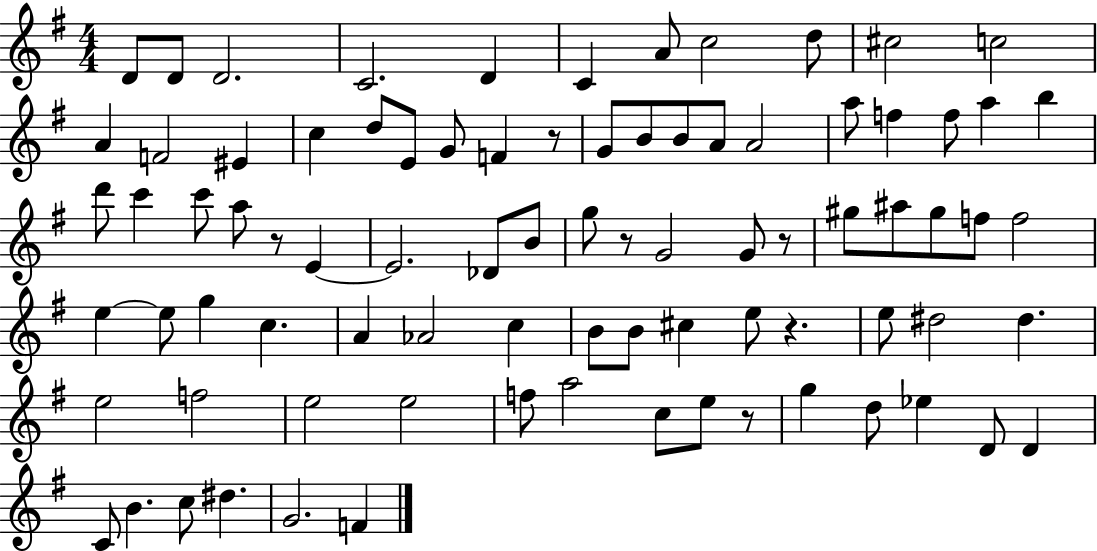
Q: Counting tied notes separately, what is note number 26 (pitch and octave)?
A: F5